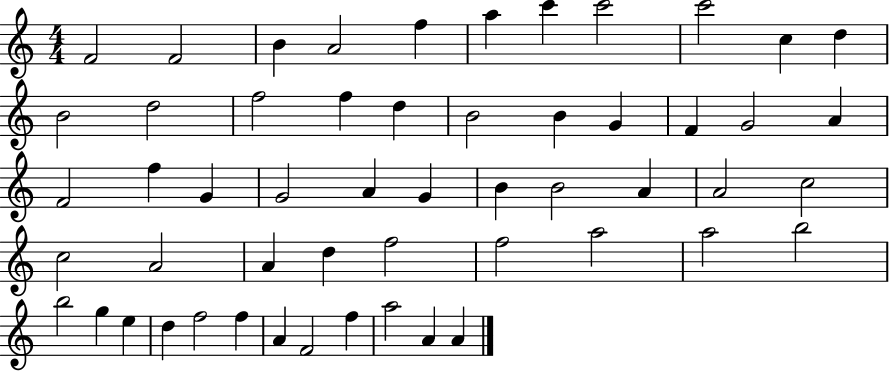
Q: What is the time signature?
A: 4/4